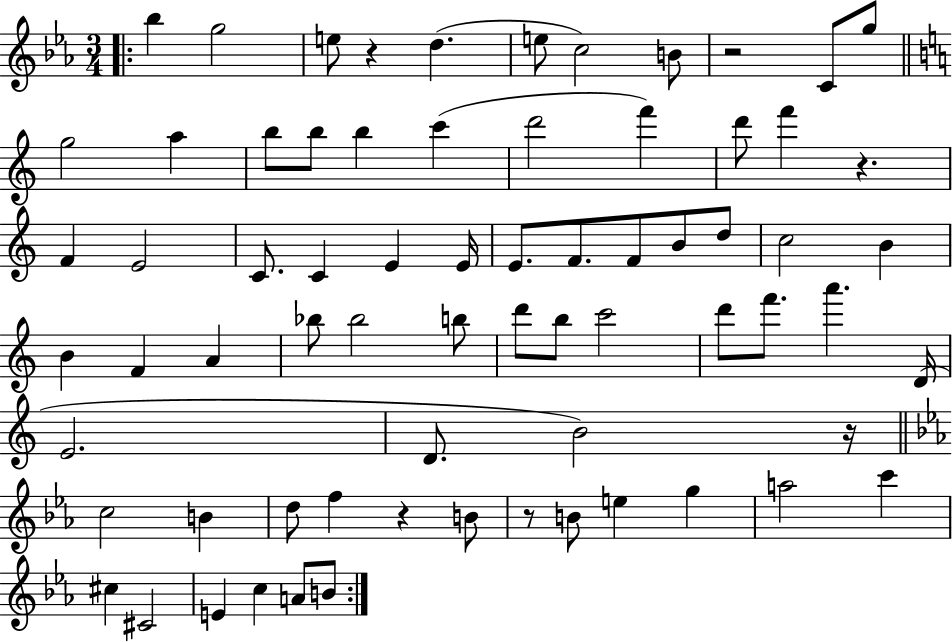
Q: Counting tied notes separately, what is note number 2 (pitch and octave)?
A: G5